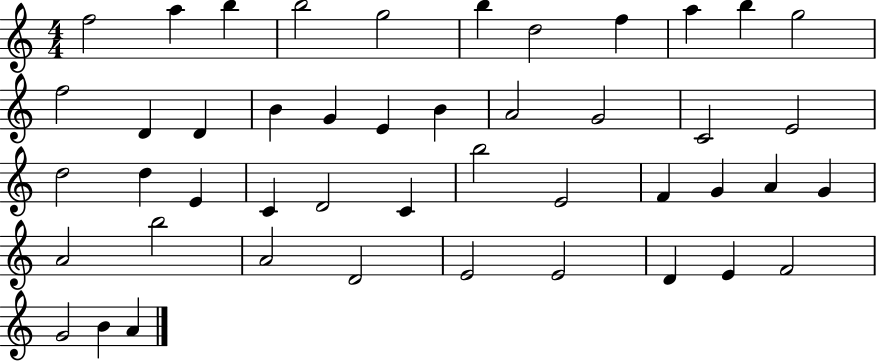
X:1
T:
M:4/4
L:1/8
K:C
f4 a2 b2 | b4 g4 | b2 d4 f2 | a2 b2 g4 |
f4 D2 D2 | B2 G2 E2 B2 | A4 G4 | C4 E4 |
d4 d2 E2 | C2 D4 C2 | b4 E4 | F2 G2 A2 G2 |
A4 b4 | A4 D4 | E4 E4 | D2 E2 F4 |
G4 B2 A2 |]